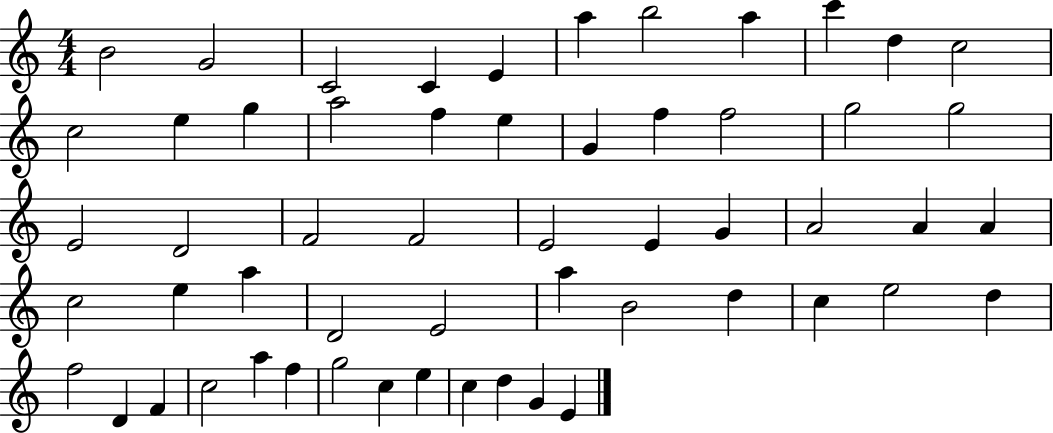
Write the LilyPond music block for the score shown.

{
  \clef treble
  \numericTimeSignature
  \time 4/4
  \key c \major
  b'2 g'2 | c'2 c'4 e'4 | a''4 b''2 a''4 | c'''4 d''4 c''2 | \break c''2 e''4 g''4 | a''2 f''4 e''4 | g'4 f''4 f''2 | g''2 g''2 | \break e'2 d'2 | f'2 f'2 | e'2 e'4 g'4 | a'2 a'4 a'4 | \break c''2 e''4 a''4 | d'2 e'2 | a''4 b'2 d''4 | c''4 e''2 d''4 | \break f''2 d'4 f'4 | c''2 a''4 f''4 | g''2 c''4 e''4 | c''4 d''4 g'4 e'4 | \break \bar "|."
}